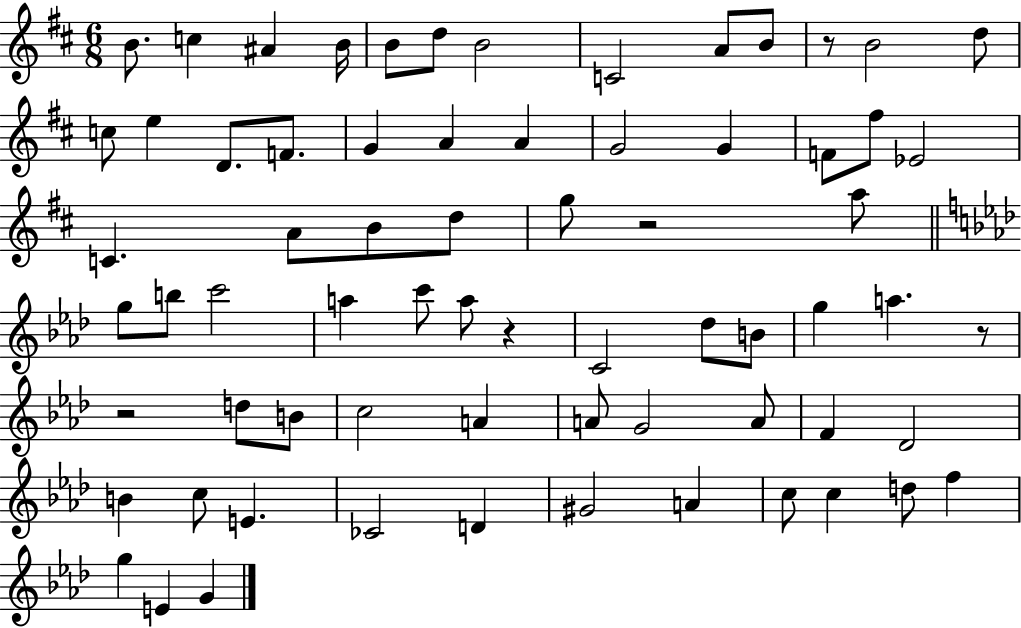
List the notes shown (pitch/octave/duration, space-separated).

B4/e. C5/q A#4/q B4/s B4/e D5/e B4/h C4/h A4/e B4/e R/e B4/h D5/e C5/e E5/q D4/e. F4/e. G4/q A4/q A4/q G4/h G4/q F4/e F#5/e Eb4/h C4/q. A4/e B4/e D5/e G5/e R/h A5/e G5/e B5/e C6/h A5/q C6/e A5/e R/q C4/h Db5/e B4/e G5/q A5/q. R/e R/h D5/e B4/e C5/h A4/q A4/e G4/h A4/e F4/q Db4/h B4/q C5/e E4/q. Cb4/h D4/q G#4/h A4/q C5/e C5/q D5/e F5/q G5/q E4/q G4/q